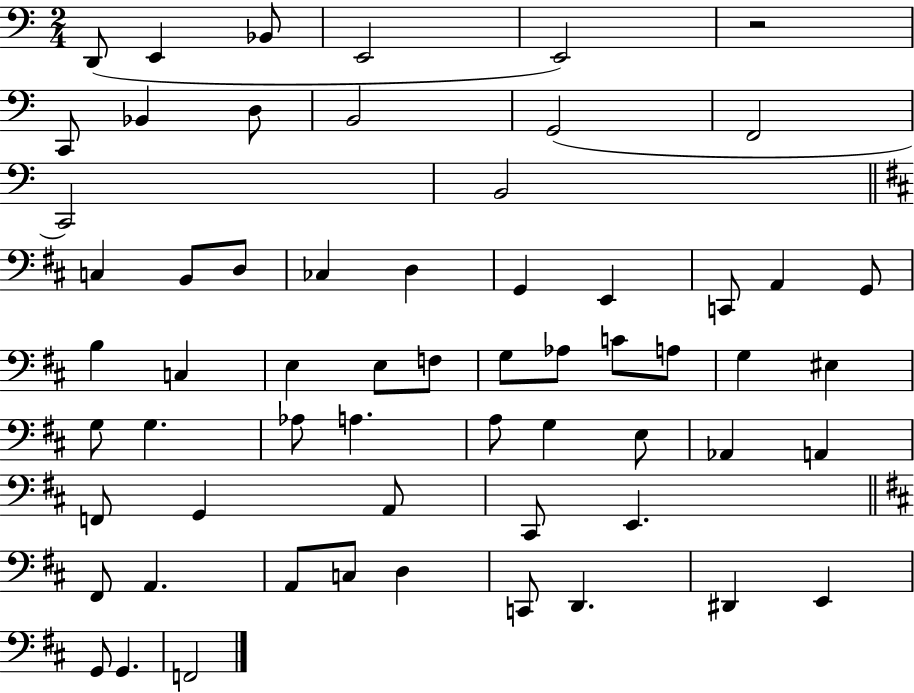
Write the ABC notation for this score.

X:1
T:
M:2/4
L:1/8
K:C clef=bass
(D,, E,,2 _B,, | E,,4 | E,,4) | z4 |
C,, _B,,2 D, | B,,4 | (G,,4 | F,,4 |
C,,4) | B,,4 ||
K:D clef=bass
=C,2 B,, D, | _C,2 D,2 | G,,2 E,,2 | =C,, A,,2 G,, |
B,2 =C,2 | E,2 E, =F, | G, _A, =C =A, | G,2 ^E,2 |
G, G,3 | _A, =A,3 | A, G,2 E, | _A,,2 =A,,2 |
=F,, G,,2 A,, | C,, E,,3 ||
K:D clef=bass
F,, A,,3 | A,, =C, D,2 | =C,, D,,3 | ^D,,2 E,,2 |
G,, G,,3 | =F,,4 |]